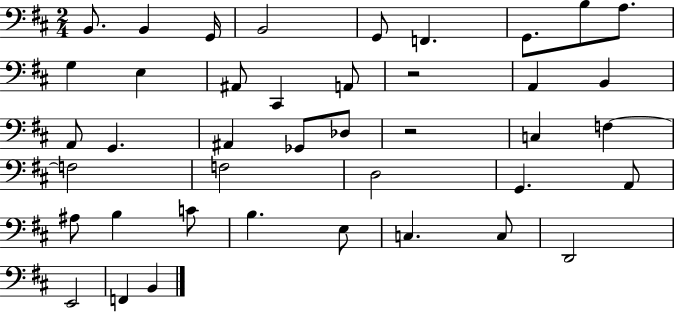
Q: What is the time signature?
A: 2/4